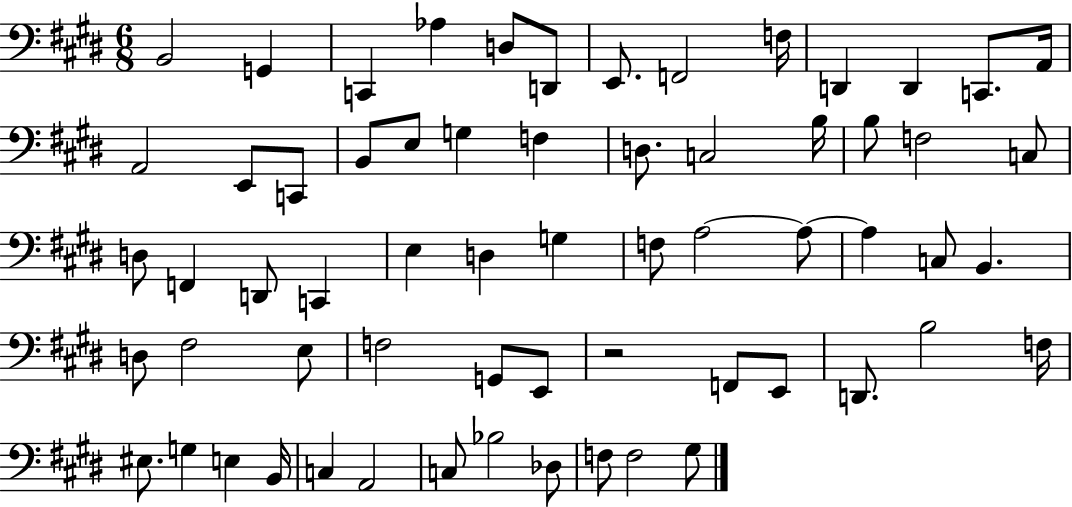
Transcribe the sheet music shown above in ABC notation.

X:1
T:
M:6/8
L:1/8
K:E clef=bass
B,,4 =G,,2 | =C,,2 _A,2 =D, =D,, | E,,3/2 =F,,4 =F,/2 | =D,,2 =D,,2 =C,,3/2 A,,/2 |
A,,4 E,, =C,, | B,, E, =G,2 =F,2 | =D,3/2 =C,4 B,/2 | B, =F,4 =C, |
=D, =F,,2 =D,, =C,,2 | E,2 =D,2 =G,2 | =F, A,4- A,- | A,2 =C, B,,3 |
=D, F,4 E, | =F,4 =G,, E,, | z4 =F,, E,, | =D,,3/2 B,4 =F,/2 |
^E,3/2 =G,2 =E,2 B,,/2 | =C,2 A,,4 | =C, _B,4 _D, | =F, =F,4 G, |]